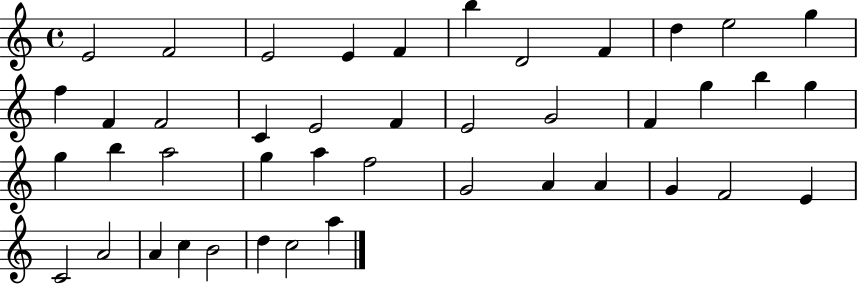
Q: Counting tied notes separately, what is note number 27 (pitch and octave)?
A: G5